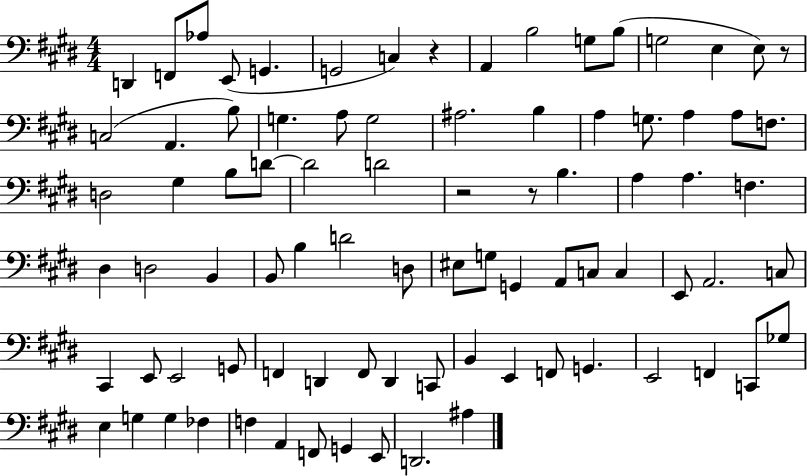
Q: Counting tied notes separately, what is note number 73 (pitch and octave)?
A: G3